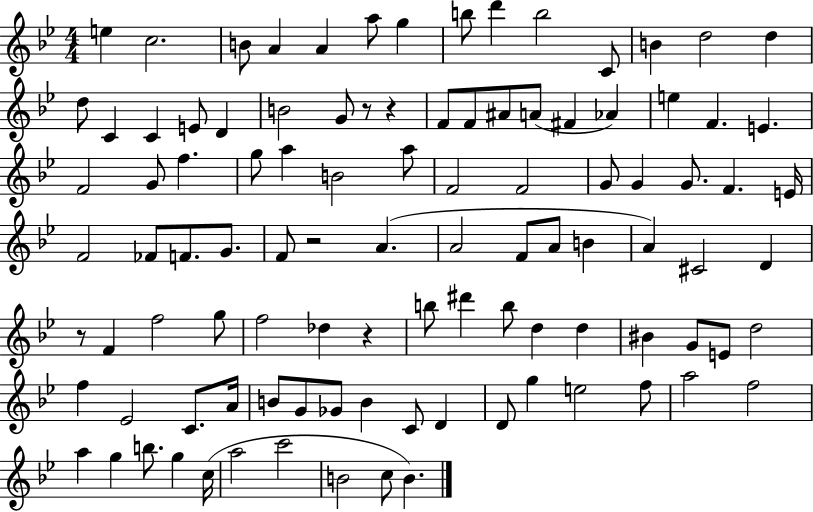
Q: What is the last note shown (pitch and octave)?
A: B4